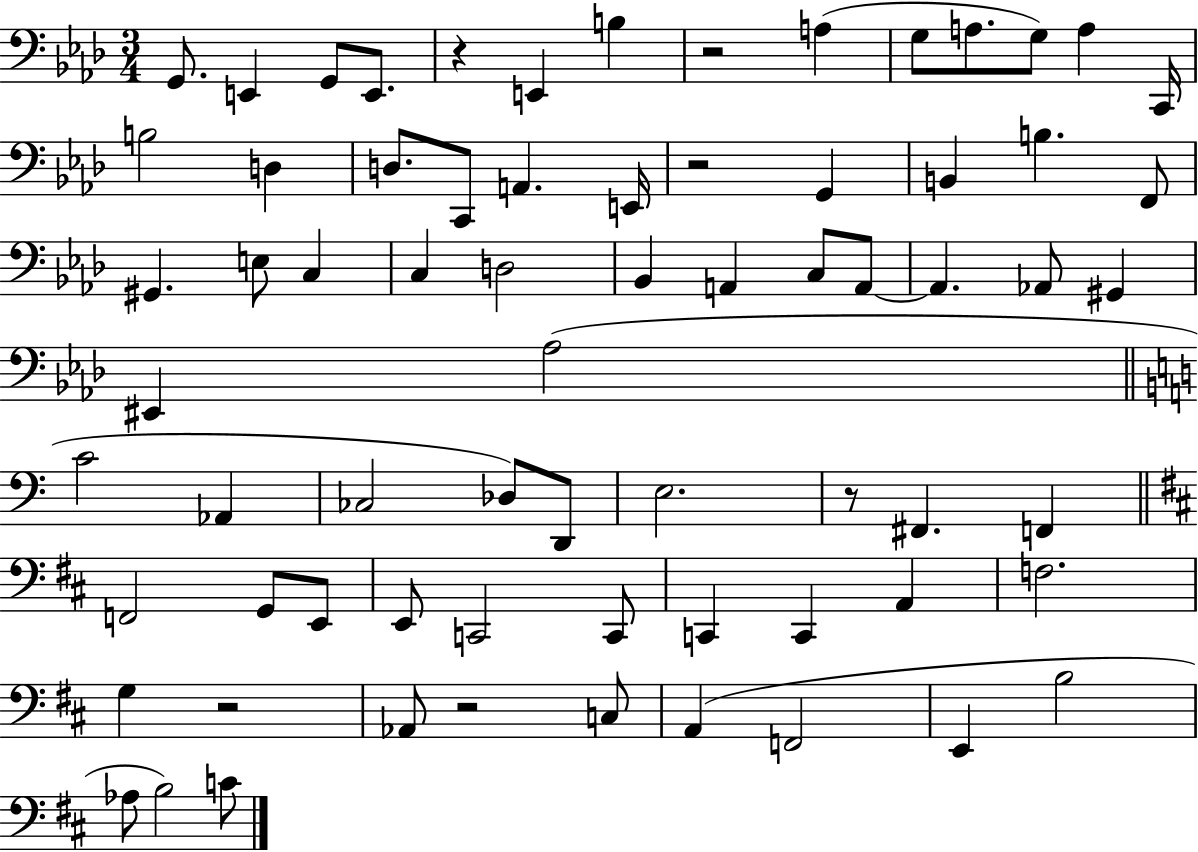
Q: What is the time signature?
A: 3/4